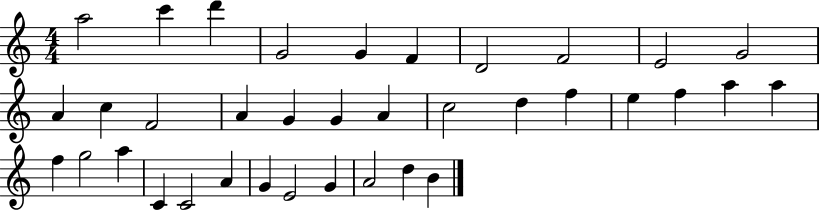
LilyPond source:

{
  \clef treble
  \numericTimeSignature
  \time 4/4
  \key c \major
  a''2 c'''4 d'''4 | g'2 g'4 f'4 | d'2 f'2 | e'2 g'2 | \break a'4 c''4 f'2 | a'4 g'4 g'4 a'4 | c''2 d''4 f''4 | e''4 f''4 a''4 a''4 | \break f''4 g''2 a''4 | c'4 c'2 a'4 | g'4 e'2 g'4 | a'2 d''4 b'4 | \break \bar "|."
}